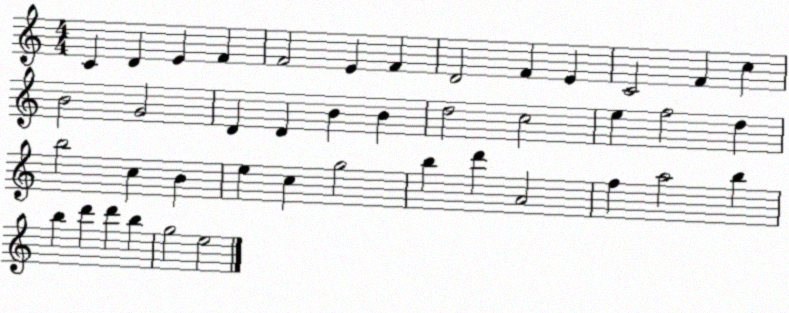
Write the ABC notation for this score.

X:1
T:
M:4/4
L:1/8
K:C
C2 D2 E2 F2 | F4 E2 F2 | D4 F2 E2 | C4 F2 c2 |
B4 G4 | D2 D2 B2 B2 | d4 c4 | e2 f4 d2 |
b4 c2 B2 | e2 c2 g4 | b2 d'2 A4 | f2 a4 b2 |
b2 d'2 d'2 b2 | g4 e4 |]